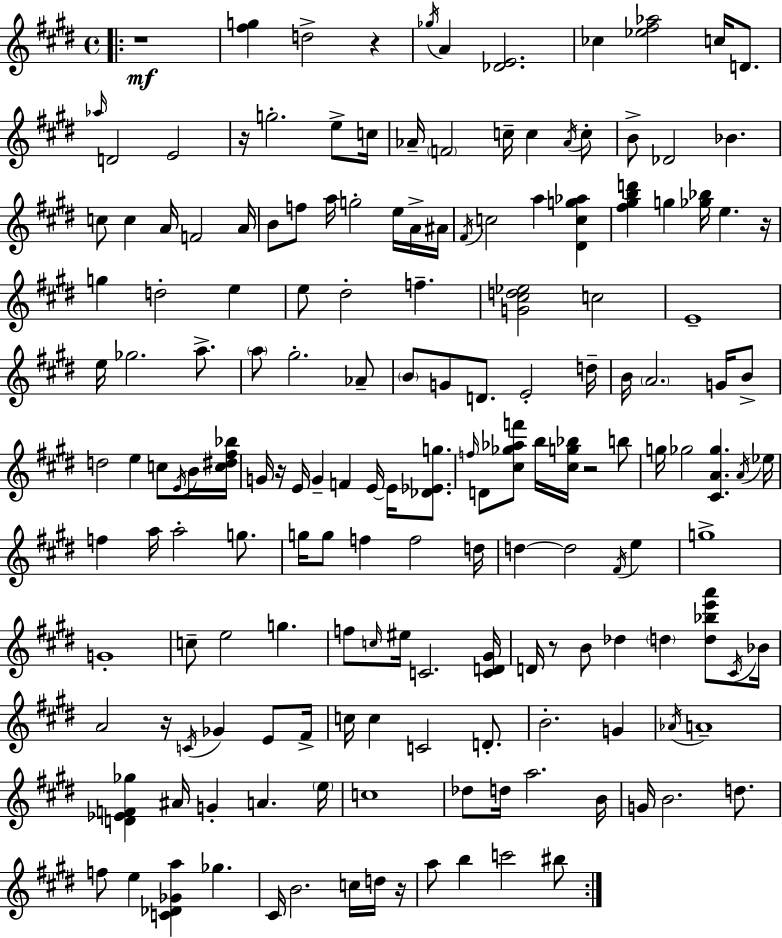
X:1
T:
M:C
L:1/8
K:E
|: !mf!z8 | [f=g]2 !accent!=d4 z2 | {/_g/2} A2 [_DE]6 | _c2 [_ef_a]4 =c/2 =D3/2 |
{_a/2} =D4 E4 | z/2 .=g6 !accent!e =c/2 | !tenuto!_A/2 =F4 !tenuto!=c/2 =c2 {/_A/2} .=c | !accent!B _D4 _B3 |
=c =c2 A/2 =F4 A/2 | B =f a/2 .=g4 e/2 !accent!A/2 ^A/2 | {/F/2} =c4 a2 [D=c=g_a]2 | [fgb=d']2 =g2 [_g_b]/2 e3 z/2 |
=g2 .=d4 e2 | e .d4 !tenuto!=f3 | [=Gc=d_e]4 =c4 | !tenuto!E8 |
e/2 _g6 !accent!a3/2 | a .g6 !tenuto!_A | B =G =D3/2 .E4 !tenuto!=d/2 | B/2 A6 =G/2 !accent!B |
=d4 e2 =c {/E/2} B/2 [=c^df_b]/2 | =G/2 z/2 E/2 !tenuto!=G2 =F2 E/2- E/2 [_D_E=g]3/2 | {=f/2} =D [c_g_a=f'] b/2 [c=g_b]/2 z4 =b | =g/2 _g4 [CA_g]3 {/A/2} _e/2 |
=f2 a/2 .a4 =g3/2 | =g/2 =g =f2 =f4 =d/2 | =d2- =d4 {/F/2} e2 | !accent!=g8 |
.=G8 | !tenuto!=c e4 =g3 | =f {=c/2} ^e/2 =C6 [=C=DG]/2 | =D/2 z B _d2 =d2 [=d_be'a'] {/C/2} _B/2 |
A4 z/2 {/=C/2} _G2 E !accent!F/2 | =c/2 =c2 =C4 .=D3/2 | .B6 =G2 | {/_A/2} !tenuto!=A8 |
[=D_E=F_g]2 ^A/2 .=G2 =A3 =e/2 | =c8 | _d =d/2 a6 B/2 | =G/2 B6 =d3/2 |
=f e2 [=C_D_Ga]2 _g3 | C/2 B6 =c/2 =d/2 z/2 | a b2 =c'4 ^b :|